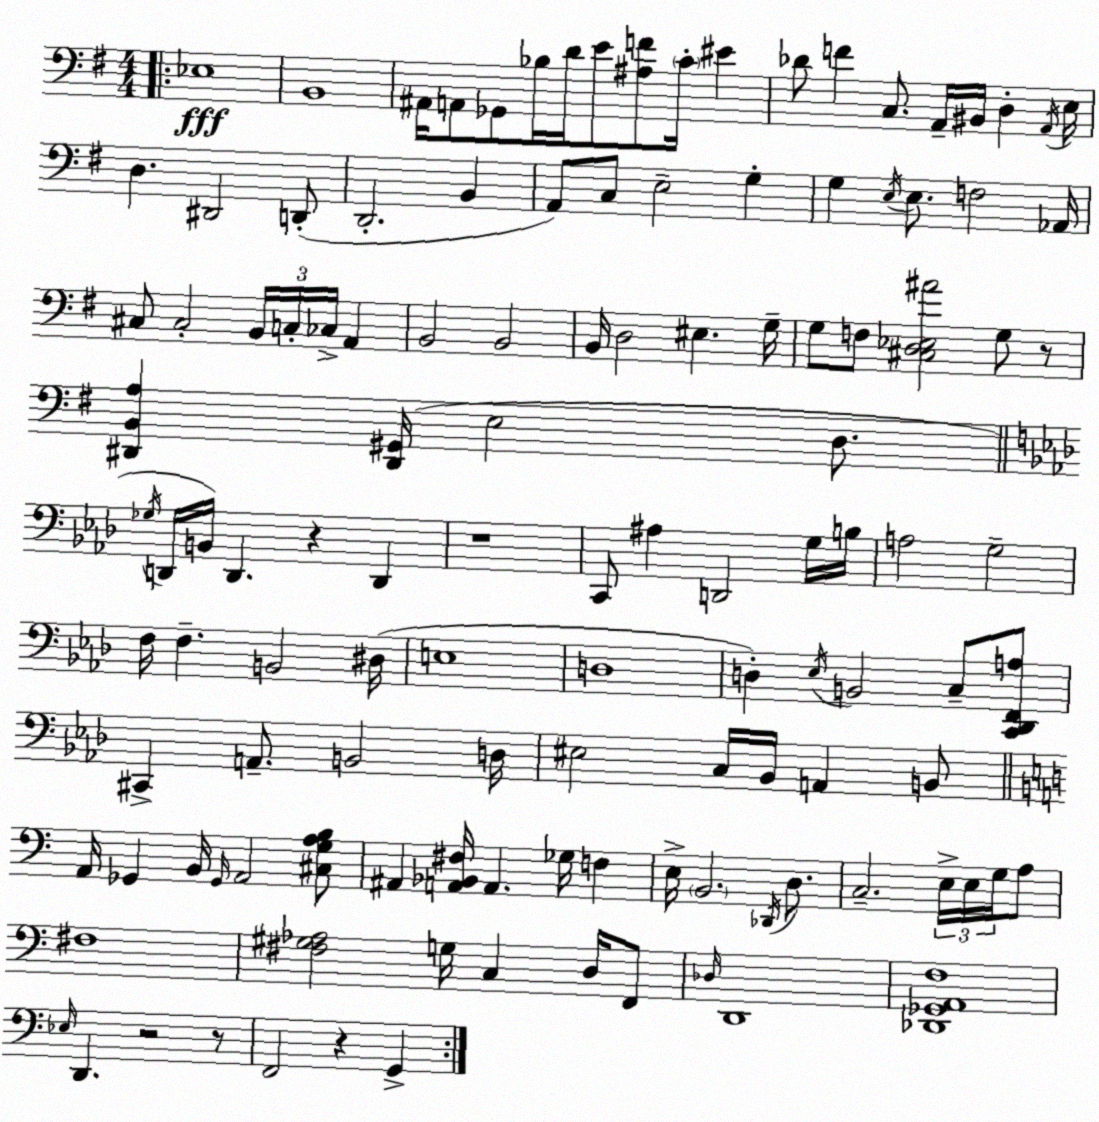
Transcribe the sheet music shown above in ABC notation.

X:1
T:
M:4/4
L:1/8
K:Em clef=bass
|: !fff!_E,8 | B,,8 | ^A,,/2 =A,, _G,, _B,/2 D/2 E [^A,=F] .C/2 ^E2 | _D =F2 C,3/2 !tenuto!A,,/2 ^B,,/2 .=D,2 {/A,,/2} E,/2 |
D,3 ^D,,4 (.=D,, | .D,,6 B,,2 | A,,) C, !tenuto!E,4 .G,2 | G,2 {/E,/2} E,3/2 =F,4 _A,,/2 |
^C, .^C,4 (3B,,/2 .=C,/2 !accent!_C,/2 A,,2 | B,,4 B,,4 | B,,/2 D,4 ^E,3 !tenuto!G,/2 | G, =F, [^C,D,_E,^A]4 G, z |
[^D,,B,,A,]2 ([^D,,^G,,]/2 E,4 =D,3/2 ||
K:Fm clef=bass
{/_G,/2} =D,,/2 =B,,/2) =D,,3 z2 =D,,2 | z8 | C,, ^A,2 =D,,4 G,/2 =B,/2 | =A,4 !tenuto!G,4 |
F,/2 !tenuto!F,3 =B,,4 (^D,/2 | =E,8 | =D,8 | .=D,2) {/E,/2} =B,,4 !tenuto!C, [C,,_D,,F,,=A,] |
!accent!^C,,2 !tenuto!=A,,3/2 =B,,4 =D,/2 | ^E,4 C,/2 B,,/2 =A,,2 =B,, ||
K:Am clef=bass
A,,/2 _G,,2 B,,/2 {_G,,/2} A,,4 [^C,=G,A,B,] | ^A,,2 [=A,,_B,,^F,]/2 =A,,3 _G,/2 =F,2 | !accent!E,/2 B,,6 {/_D,,/2} =D,3/2 | !tenuto!C,6 (3!accent!E,/2 E,/2 G,/2 A, |
^F,8 | [^F,^G,_A,]4 =G,/2 C,2 D,/2 =F,, | {_D,/2} =D,,8 | [_D,,_G,,A,,F,]8 |
{_E,/2} D,,3 z4 z | F,,4 z2 !accent!G,,2 :|